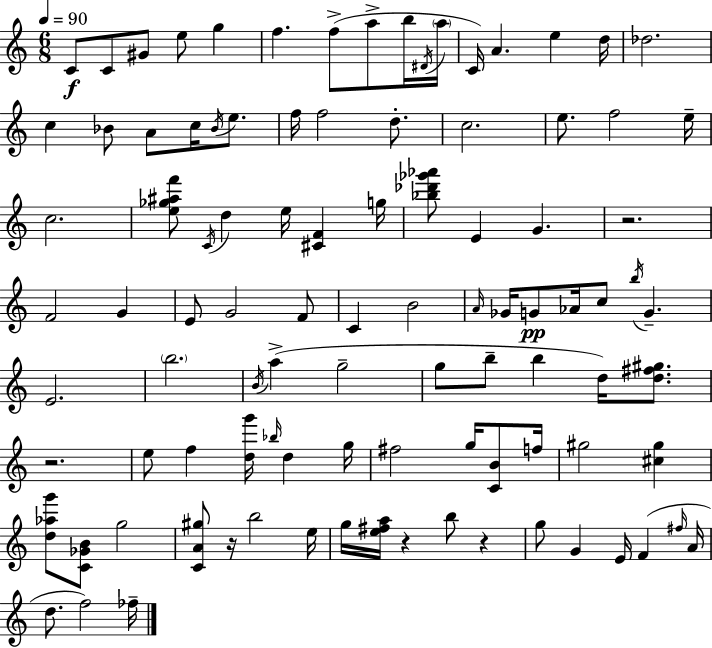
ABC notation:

X:1
T:
M:6/8
L:1/8
Q:1/4=90
K:Am
!f!C C ^G e =g2 | f3 (!accent!f !accent!a b/2 {/^D/2} a/2 | C/2) A3 e2 d/2 | _d6 |
c2 _B A c/2 {/_B/2} e3/2 | f/2 f4 .d3/2 | c6 | e3/2 f4 !tenuto!e/2 |
c6 | [e_g^af'] {/C/2} d2 e/2 [^CF]2 =g/2 | [_b_d'_g'_a'] E2 =G3 | z6 |
F4 G2 | E G4 F | C2 B4 | {A/2} _G/2 !pp!=G _A/2 c {/b/2} !tenuto!=G3 |
E6 | b6 | {/B/2} (!accent!a2 !tenuto!g4 | g !tenuto!b b2 d/2) [d^f^g]3/2 |
z6 | e f2 [dg']/2 {_b/2} d2 g/2 | ^f4 g/2 [CB] =f/2 | ^g4 [^c^g]2 |
[d_ag'] [C_GB] =g4 | [CA^g] z/2 b4 e/2 | g/2 [e^fa]/2 z2 b z2 | g G2 E/2 (F2 {^f/2} A/2 |
d3/2 f4) !tenuto!_f/2 |]